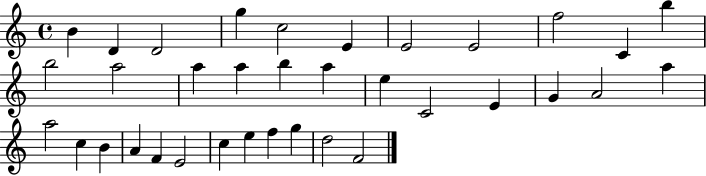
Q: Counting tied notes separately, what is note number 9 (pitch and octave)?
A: F5